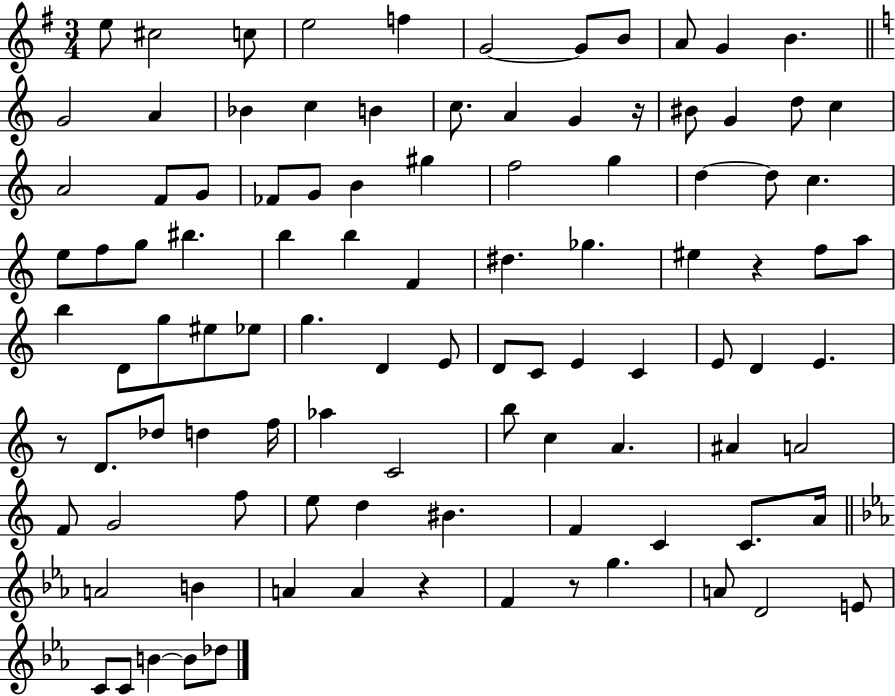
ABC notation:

X:1
T:
M:3/4
L:1/8
K:G
e ^c4 =c | e4 =f2 | G4- G B | A G2 B3 ||
K:C
G4 A2 | _B2 c2 =B2 | c3/2 A2 G2 z/2 | ^B G2 d c2 |
A4 F G | _F G B2 ^g2 | f4 g2 | d2- d c3 |
e f g ^b3 | b2 b2 F2 | ^d3 _g3 | ^e2 z2 f a |
b2 D g ^e _e | g3 D2 E | D C E2 C2 | E D2 E3 |
z D3/2 _d =d2 f/2 | _a2 C4 | b c2 A3 | ^A2 =A4 |
F G4 f | e d2 ^B3 | F2 C2 C3/2 A/2 ||
K:Cm
=A4 =B2 | =A2 =A2 z2 | F2 z g3 | =A D4 =E |
C C =B2- =B _d |]